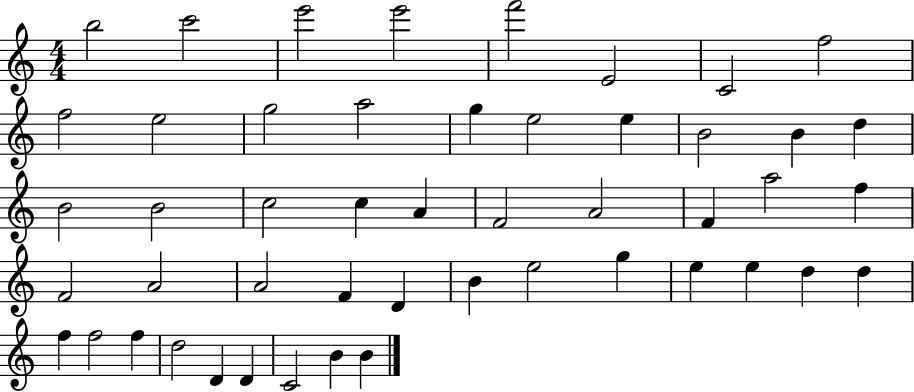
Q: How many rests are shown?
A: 0